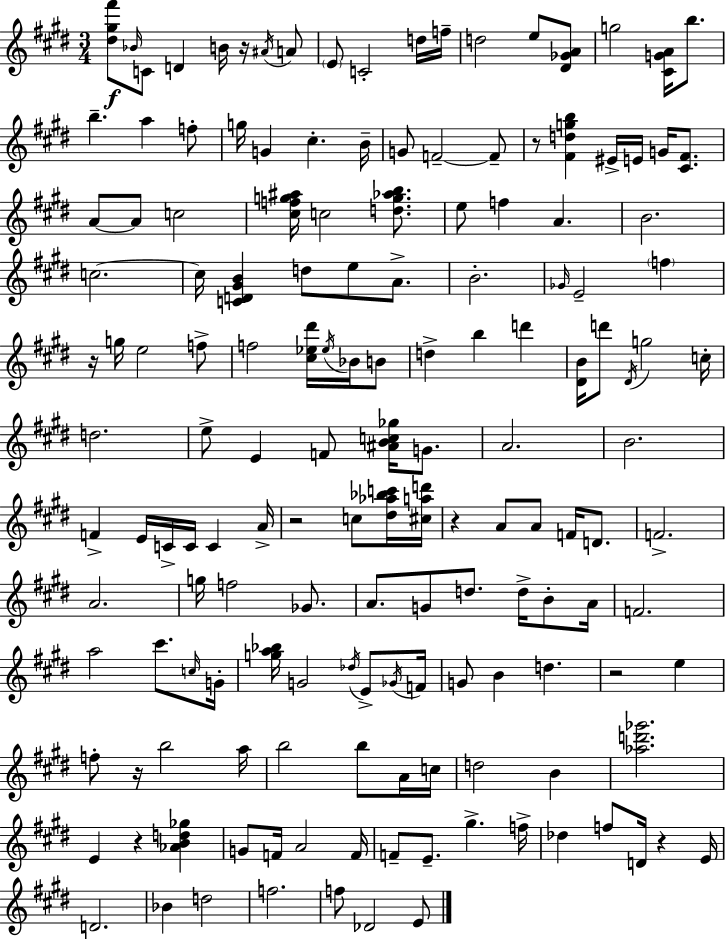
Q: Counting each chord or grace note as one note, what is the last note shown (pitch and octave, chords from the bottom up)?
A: E4